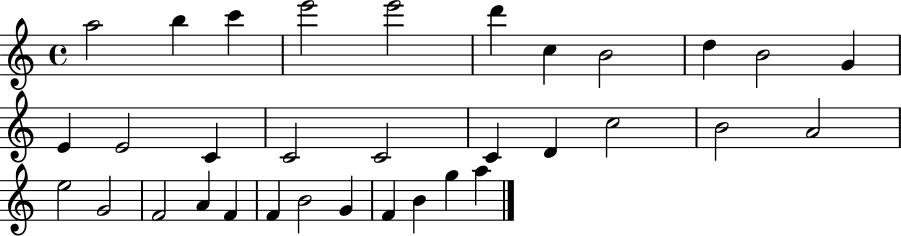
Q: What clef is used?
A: treble